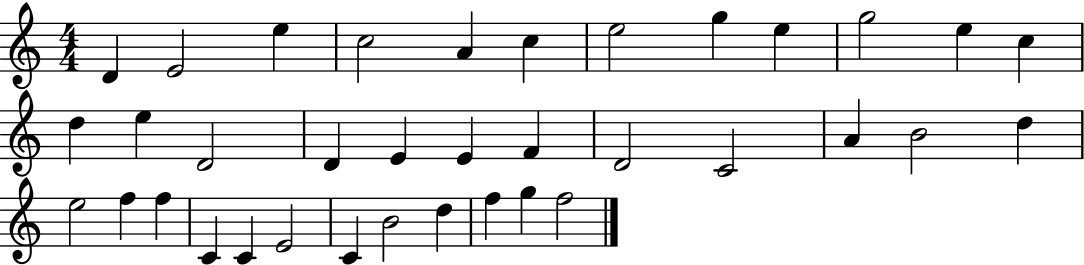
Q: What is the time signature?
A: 4/4